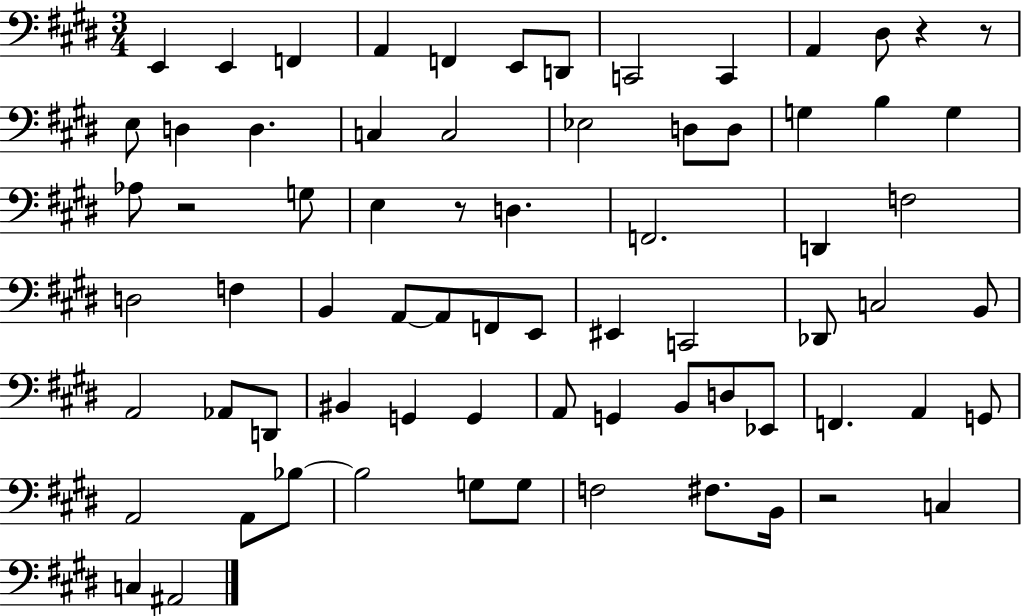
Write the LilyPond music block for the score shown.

{
  \clef bass
  \numericTimeSignature
  \time 3/4
  \key e \major
  e,4 e,4 f,4 | a,4 f,4 e,8 d,8 | c,2 c,4 | a,4 dis8 r4 r8 | \break e8 d4 d4. | c4 c2 | ees2 d8 d8 | g4 b4 g4 | \break aes8 r2 g8 | e4 r8 d4. | f,2. | d,4 f2 | \break d2 f4 | b,4 a,8~ a,8 f,8 e,8 | eis,4 c,2 | des,8 c2 b,8 | \break a,2 aes,8 d,8 | bis,4 g,4 g,4 | a,8 g,4 b,8 d8 ees,8 | f,4. a,4 g,8 | \break a,2 a,8 bes8~ | bes2 g8 g8 | f2 fis8. b,16 | r2 c4 | \break c4 ais,2 | \bar "|."
}